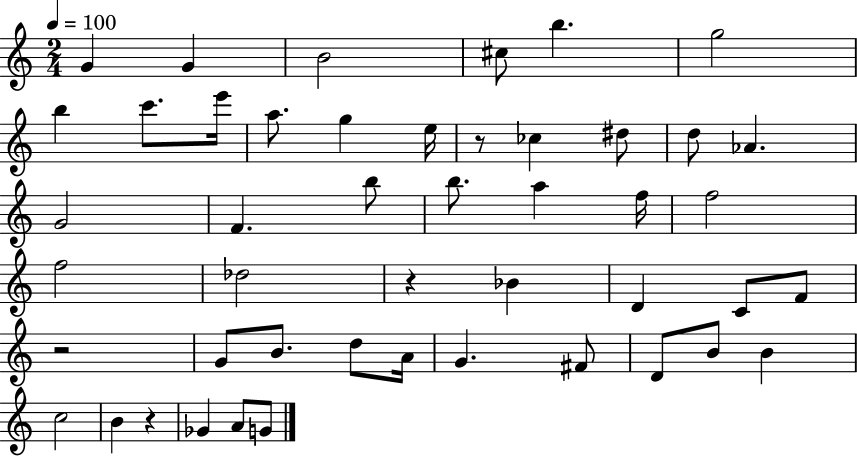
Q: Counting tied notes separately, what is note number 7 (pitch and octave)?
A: B5